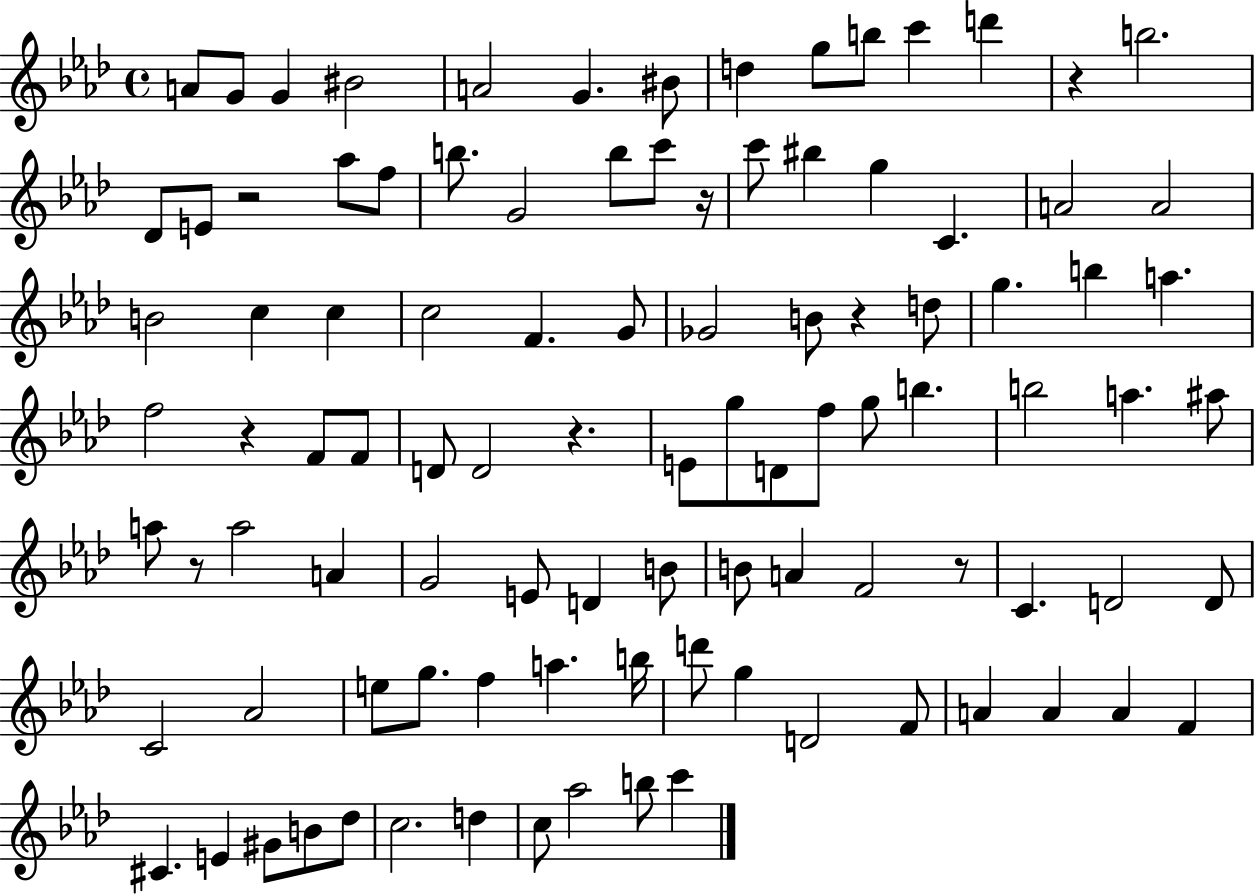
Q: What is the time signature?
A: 4/4